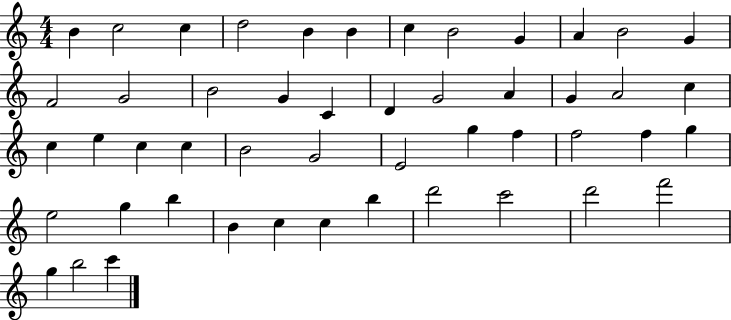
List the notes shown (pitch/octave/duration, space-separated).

B4/q C5/h C5/q D5/h B4/q B4/q C5/q B4/h G4/q A4/q B4/h G4/q F4/h G4/h B4/h G4/q C4/q D4/q G4/h A4/q G4/q A4/h C5/q C5/q E5/q C5/q C5/q B4/h G4/h E4/h G5/q F5/q F5/h F5/q G5/q E5/h G5/q B5/q B4/q C5/q C5/q B5/q D6/h C6/h D6/h F6/h G5/q B5/h C6/q